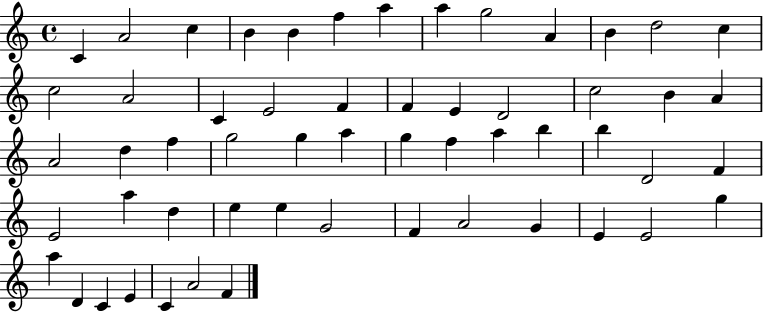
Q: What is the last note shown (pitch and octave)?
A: F4